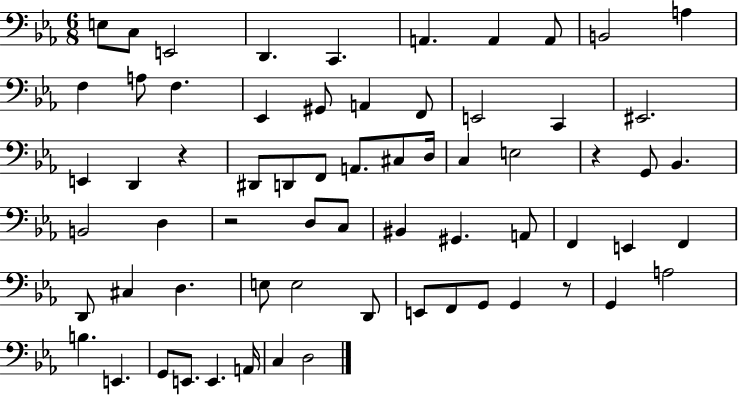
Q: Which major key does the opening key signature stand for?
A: Eb major